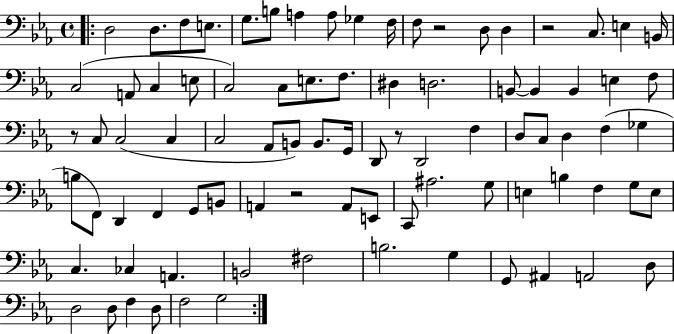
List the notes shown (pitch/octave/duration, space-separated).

D3/h D3/e. F3/e E3/e. G3/e. B3/e A3/q A3/e Gb3/q F3/s F3/e R/h D3/e D3/q R/h C3/e. E3/q B2/s C3/h A2/e C3/q E3/e C3/h C3/e E3/e. F3/e. D#3/q D3/h. B2/e B2/q B2/q E3/q F3/e R/e C3/e C3/h C3/q C3/h Ab2/e B2/e B2/e. G2/s D2/e R/e D2/h F3/q D3/e C3/e D3/q F3/q Gb3/q B3/e F2/e D2/q F2/q G2/e B2/e A2/q R/h A2/e E2/e C2/e A#3/h. G3/e E3/q B3/q F3/q G3/e E3/e C3/q. Cb3/q A2/q. B2/h F#3/h B3/h. G3/q G2/e A#2/q A2/h D3/e D3/h D3/e F3/q D3/e F3/h G3/h